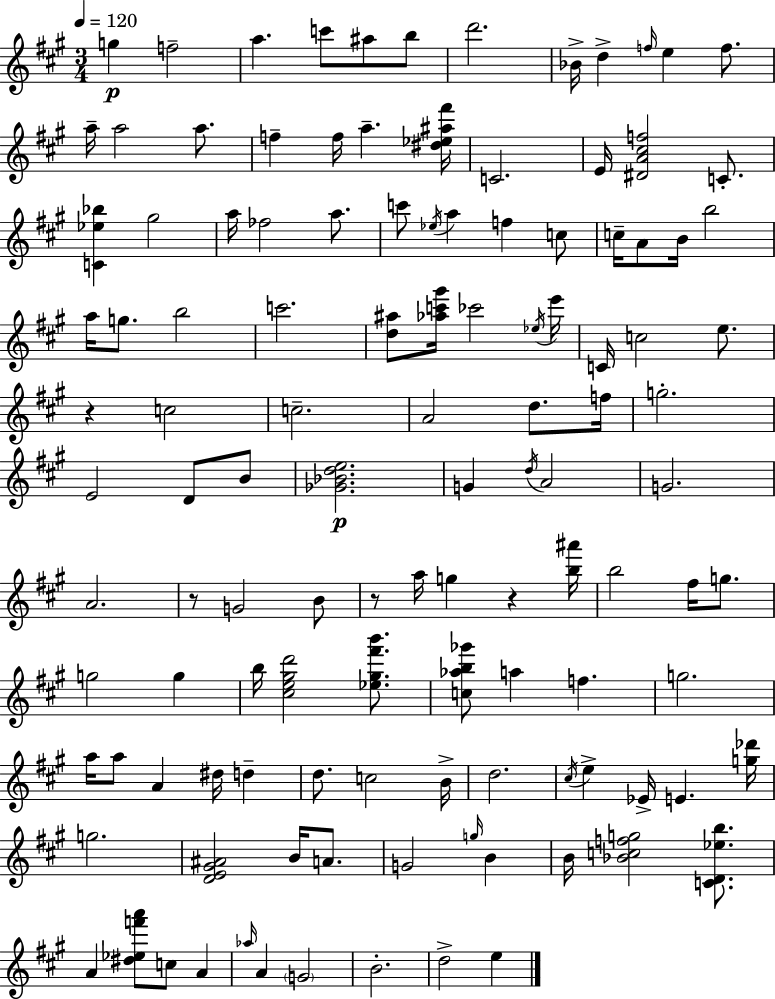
{
  \clef treble
  \numericTimeSignature
  \time 3/4
  \key a \major
  \tempo 4 = 120
  g''4\p f''2-- | a''4. c'''8 ais''8 b''8 | d'''2. | bes'16-> d''4-> \grace { f''16 } e''4 f''8. | \break a''16-- a''2 a''8. | f''4-- f''16 a''4.-- <dis'' ees'' ais'' fis'''>16 | c'2. | e'16 <dis' a' cis'' f''>2 c'8.-. | \break <c' ees'' bes''>4 gis''2 | a''16 fes''2 a''8. | c'''8 \acciaccatura { ees''16 } a''4 f''4 c''8 | c''16-- a'8 b'16 b''2 | \break a''16 g''8. b''2 | c'''2. | <d'' ais''>8 <aes'' c''' gis'''>16 ces'''2 \acciaccatura { ees''16 } e'''16 | c'16 c''2 e''8. | \break r4 c''2 | c''2.-- | a'2 d''8. f''16 | g''2.-. | \break e'2 d'8 b'8 | <ges' bes' d'' e''>2.\p | g'4 \acciaccatura { d''16 } a'2 | g'2. | \break a'2. | r8 g'2 b'8 | r8 a''16 g''4 r4 <b'' ais'''>16 | b''2 fis''16 g''8. | \break g''2 g''4 | b''16 <cis'' e'' gis'' d'''>2 <ees'' gis'' fis''' b'''>8. | <c'' aes'' b'' ges'''>8 a''4 f''4. | g''2. | \break a''16 a''8 a'4 dis''16 d''4-- | d''8. c''2 b'16-> | d''2. | \acciaccatura { cis''16 } e''4-> ees'16-> e'4. <g'' des'''>16 | \break g''2. | <d' e' gis' ais'>2 b'16 a'8. | g'2 \grace { g''16 } b'4 | b'16 <bes' c'' f'' g''>2 <c' d' ees'' b''>8. | \break a'4 <dis'' ees'' f''' a'''>8 c''8 a'4 | \grace { aes''16 } a'4 \parenthesize g'2 | b'2.-. | d''2-> e''4 | \break \bar "|."
}